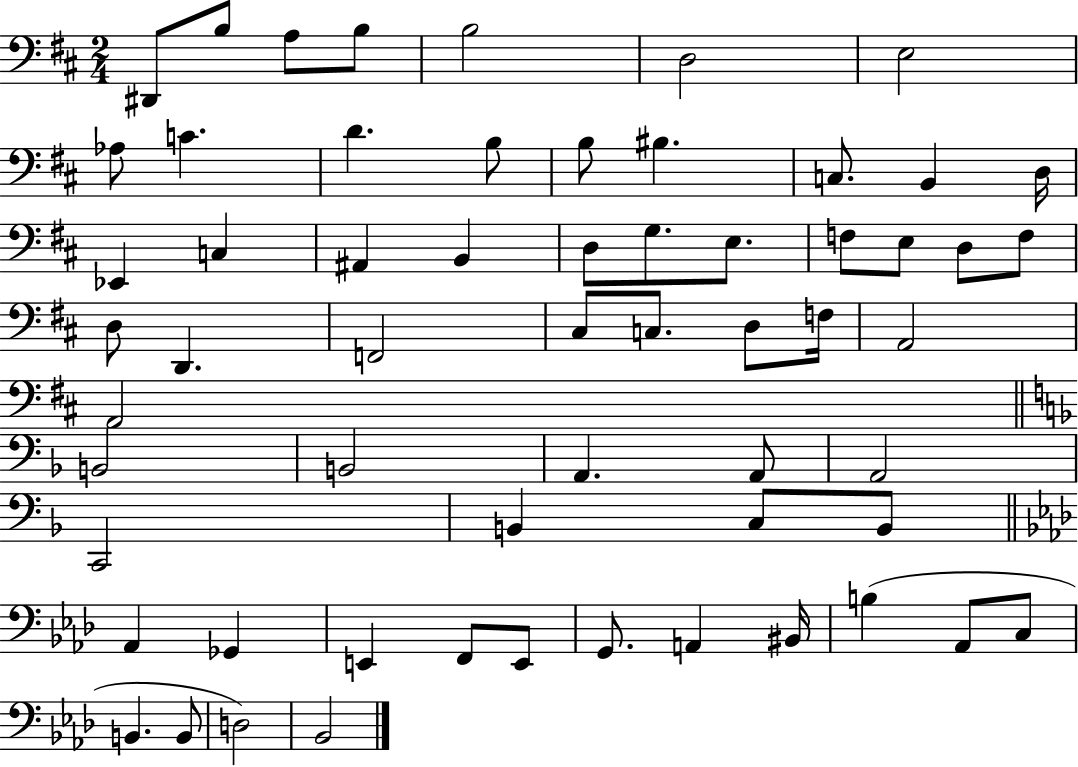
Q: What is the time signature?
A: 2/4